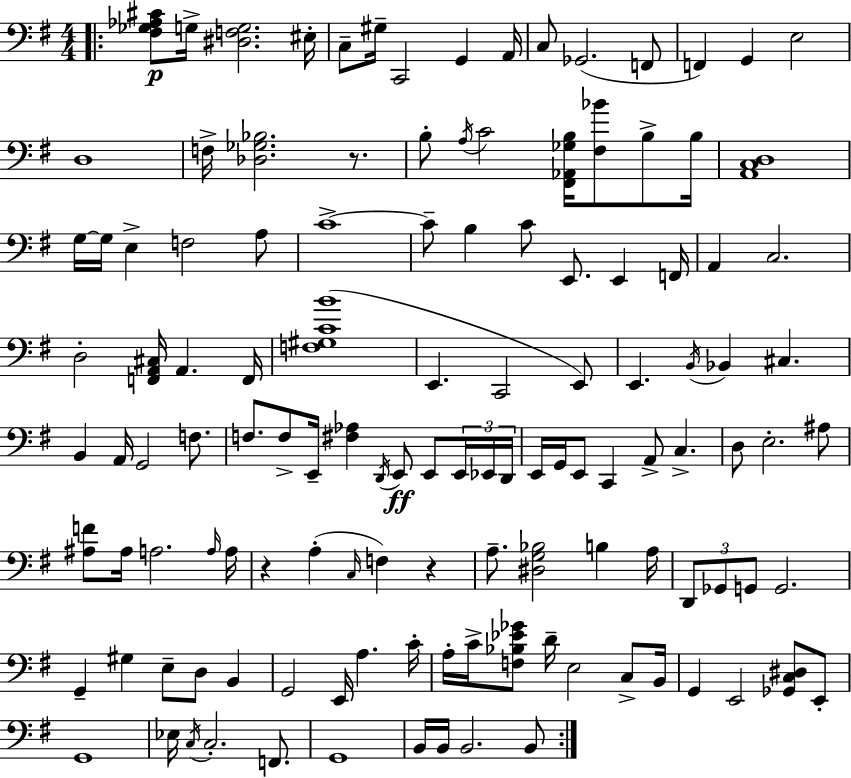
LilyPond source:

{
  \clef bass
  \numericTimeSignature
  \time 4/4
  \key e \minor
  \repeat volta 2 { \bar ".|:" <fis ges aes cis'>8\p g16-> <dis f g>2. eis16-. | c8-- gis16-- c,2 g,4 a,16 | c8 ges,2.( f,8 | f,4) g,4 e2 | \break d1 | f16-> <des ges bes>2. r8. | b8-. \acciaccatura { a16 } c'2 <fis, aes, ges b>16 <fis bes'>8 b8-> b16 | <a, c d>1 | \break g16~ g16 e4-> f2 a8 | c'1->~ | c'8-- b4 c'8 e,8. e,4 f,16 | a,4 c2. | \break d2-. <f, a, cis>16 a,4. f,16 | <f gis c' b'>1( | e,4. c,2 e,8) | e,4. \acciaccatura { b,16 } bes,4 cis4. | \break b,4 a,16 g,2 f8. | f8. f8-> e,16-- <fis aes>4 \acciaccatura { d,16 } e,8\ff e,8 \tuplet 3/2 { e,16 ees,16 d,16 } | e,16 g,16 e,8 c,4 a,8-> c4.-> | d8 e2.-. ais8 | \break <ais f'>8 ais16 a2. \grace { a16 } a16 | r4 a4-.( \grace { c16 } f4) r4 | a8.-- <dis g bes>2 b4 a16 | \tuplet 3/2 { d,8 ges,8 g,8 } g,2. | \break g,4-- gis4 e8-- d8 b,4 | g,2 e,16 a4. c'16-. | a16-. c'16-> <f bes ees' ges'>8 d'16-- e2 c8-> b,16 | g,4 e,2 <ges, c dis>8 e,8-. | \break g,1 | ees16 \acciaccatura { c16 } c2.-. f,8. | g,1 | b,16 b,16 b,2. b,8 | \break }
}